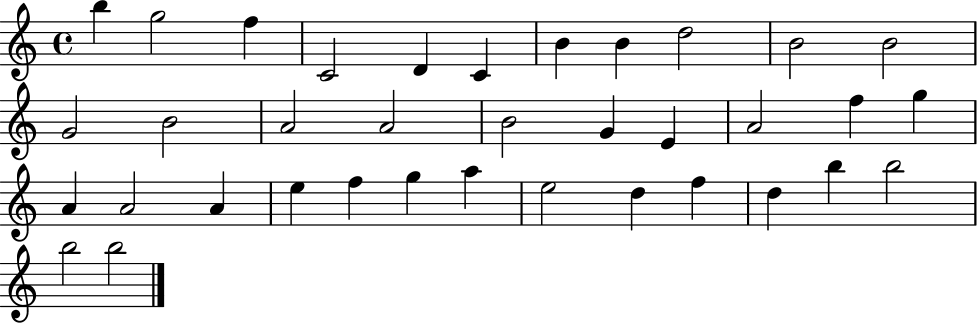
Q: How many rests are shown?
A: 0